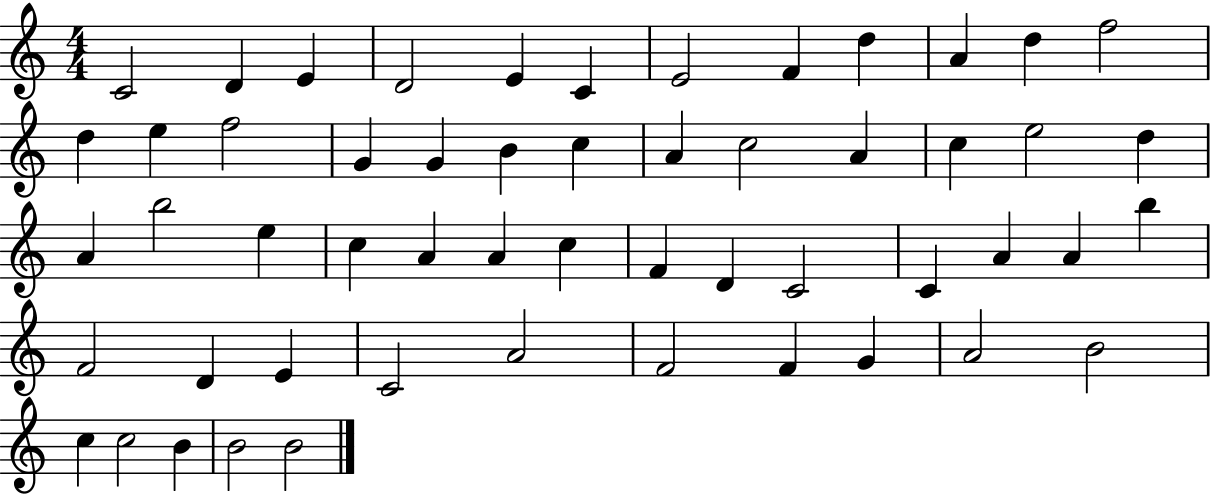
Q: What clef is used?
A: treble